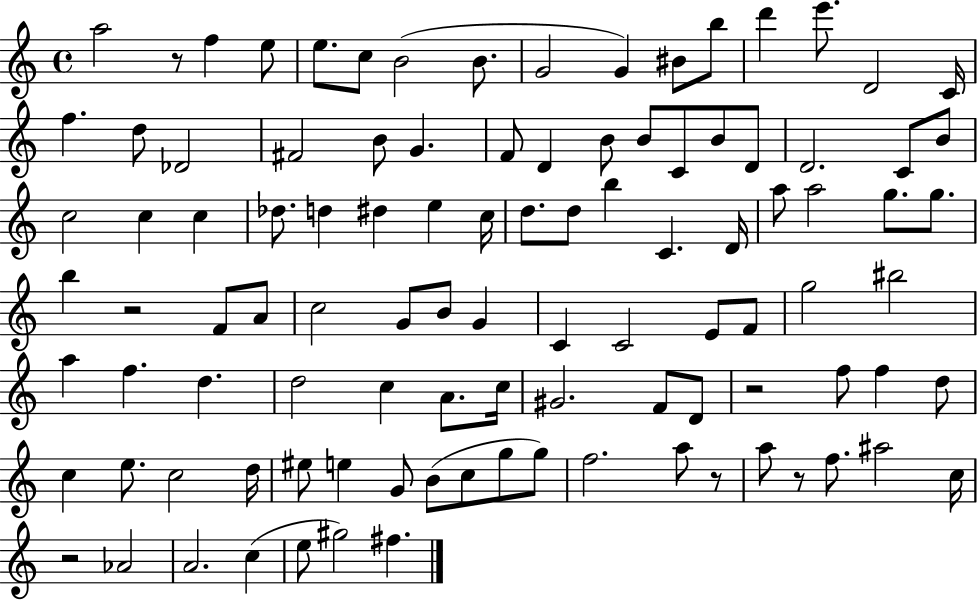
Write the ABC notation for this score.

X:1
T:
M:C
L:1/8
K:C
a4 z f2 e | e3/2 c (B4 B3/2 | G4 G2) ^B =b | d'2 e'3/2 D4 C/2 |
f3 d _D4 | ^F4 B G3 | F D2 B B C B D | D6 C B |
c4 c2 c2 | _d3/2 =d2 ^d2 e2 c/2 | d3/2 d b2 C3 D/2 | a a4 g3/2 g3/2 |
b2 z4 F A | c4 G B G2 | C2 C4 E F | g4 ^b4 |
a2 f3 d3 | d4 c2 A3/2 c/2 | ^G6 F D | z4 f f2 d |
c2 e3/2 c4 d/2 | ^e =e2 G (B c g g) | f6 a z | a z f3/2 ^a4 c/2 |
z4 _A4 | A6 (c2 | e ^g4) ^f3 |]